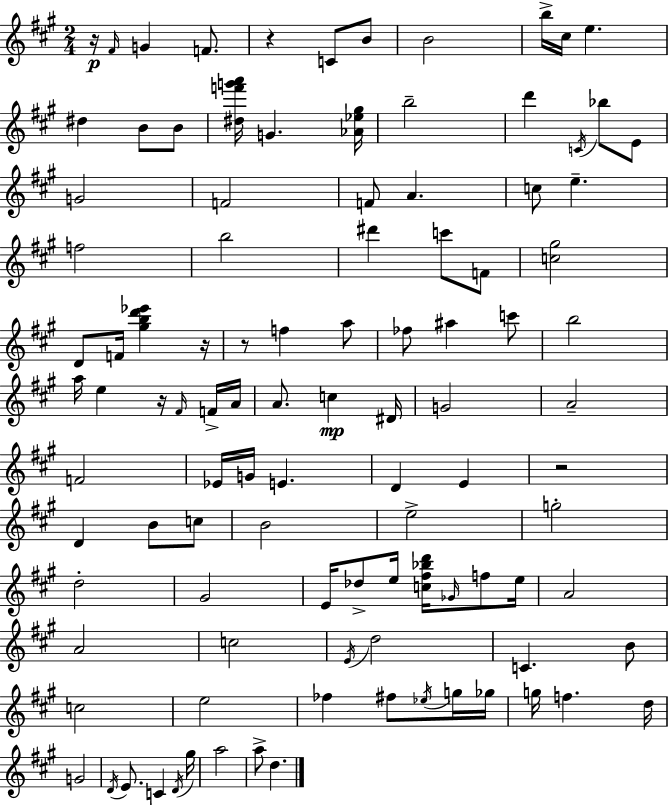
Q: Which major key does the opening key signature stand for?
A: A major